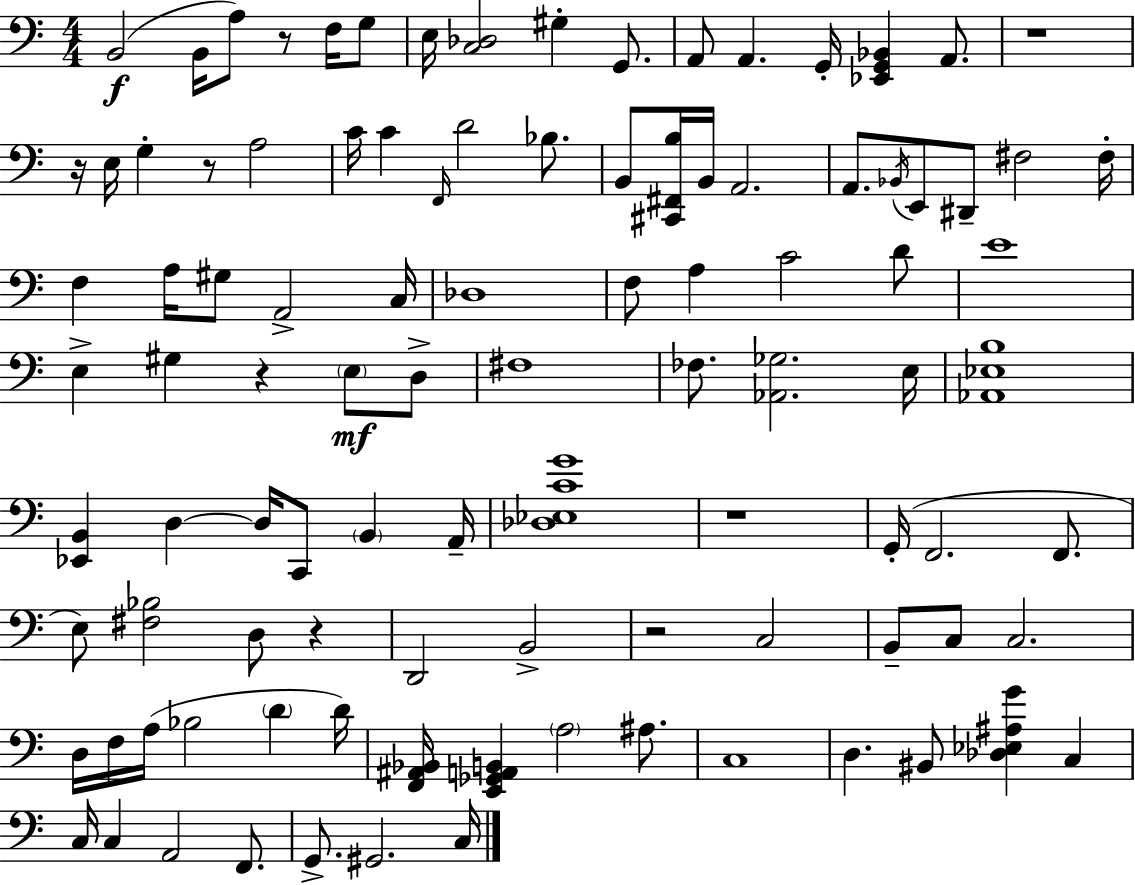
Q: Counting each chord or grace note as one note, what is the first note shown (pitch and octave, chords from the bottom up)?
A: B2